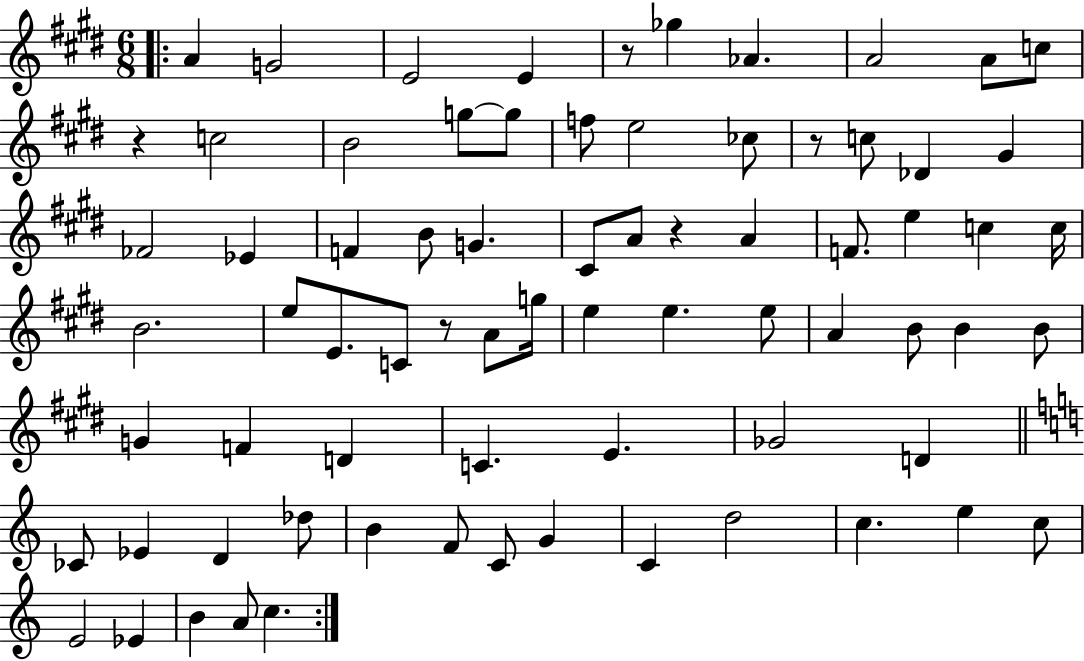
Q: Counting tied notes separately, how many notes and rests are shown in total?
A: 74